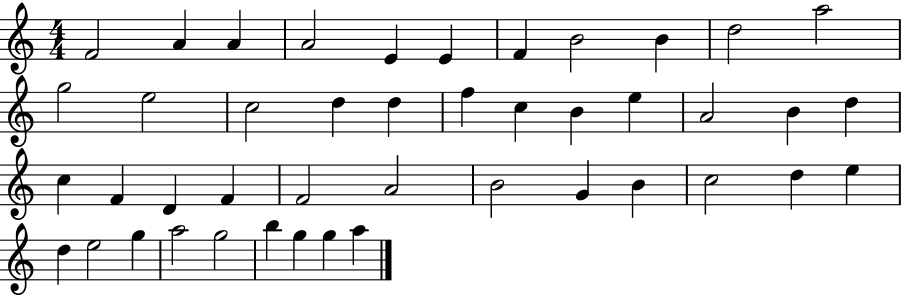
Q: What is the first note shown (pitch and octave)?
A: F4